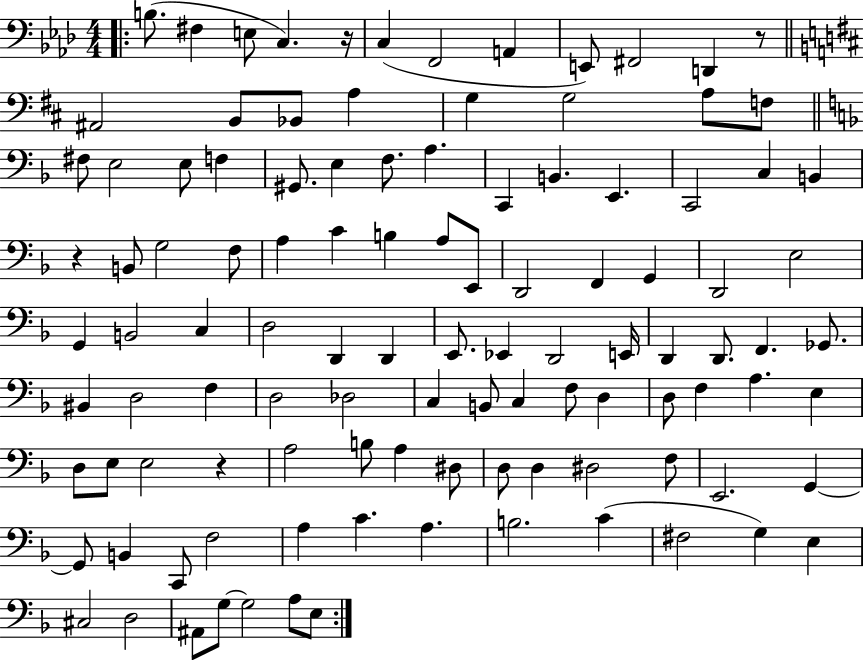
{
  \clef bass
  \numericTimeSignature
  \time 4/4
  \key aes \major
  \repeat volta 2 { \bar ".|:" b8.( fis4 e8 c4.) r16 | c4( f,2 a,4 | e,8) fis,2 d,4 r8 | \bar "||" \break \key d \major ais,2 b,8 bes,8 a4 | g4 g2 a8 f8 | \bar "||" \break \key f \major fis8 e2 e8 f4 | gis,8. e4 f8. a4. | c,4 b,4. e,4. | c,2 c4 b,4 | \break r4 b,8 g2 f8 | a4 c'4 b4 a8 e,8 | d,2 f,4 g,4 | d,2 e2 | \break g,4 b,2 c4 | d2 d,4 d,4 | e,8. ees,4 d,2 e,16 | d,4 d,8. f,4. ges,8. | \break bis,4 d2 f4 | d2 des2 | c4 b,8 c4 f8 d4 | d8 f4 a4. e4 | \break d8 e8 e2 r4 | a2 b8 a4 dis8 | d8 d4 dis2 f8 | e,2. g,4~ | \break g,8 b,4 c,8 f2 | a4 c'4. a4. | b2. c'4( | fis2 g4) e4 | \break cis2 d2 | ais,8 g8~ g2 a8 e8 | }
}